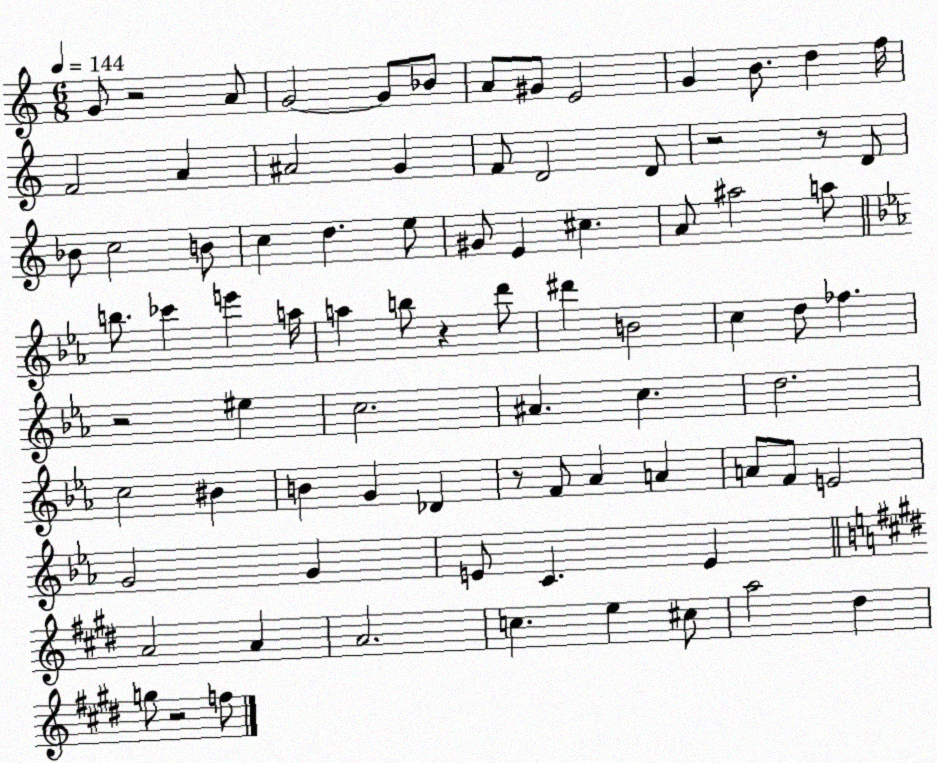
X:1
T:
M:6/8
L:1/8
Q:1/4=144
K:C
G z4 A | G4- G _B | A ^G E4 | G2 B3/2 d2 f/2 |
F4 A2 | ^A4 G2 | F D4 D | z4 z D |
_B c4 =B | c2 d3 e | ^G E2 ^c3 | A ^a4 =a ||
K:Cm
=b3/2 _c'2 =e'2 =a/2 | =a2 =b z2 d' | ^d'2 =B4 | c2 d _f3 |
z4 ^e2 | c6 | ^A3 c3 | d6 |
c4 ^B2 | =B2 G2 _D2 | z F A2 =A2 | =A F =E4 |
G4 G2 | =E C3 =E2 ||
K:E
A4 A2 | A6 | =c3 e2 ^c | a4 d2 |
=g z4 =f |]